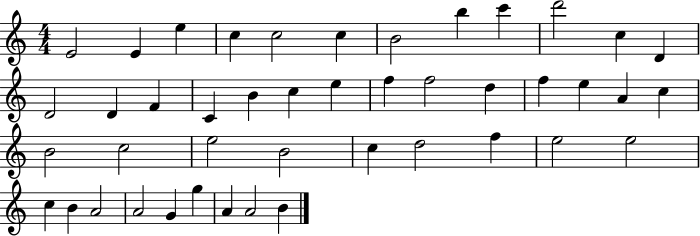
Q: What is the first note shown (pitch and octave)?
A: E4